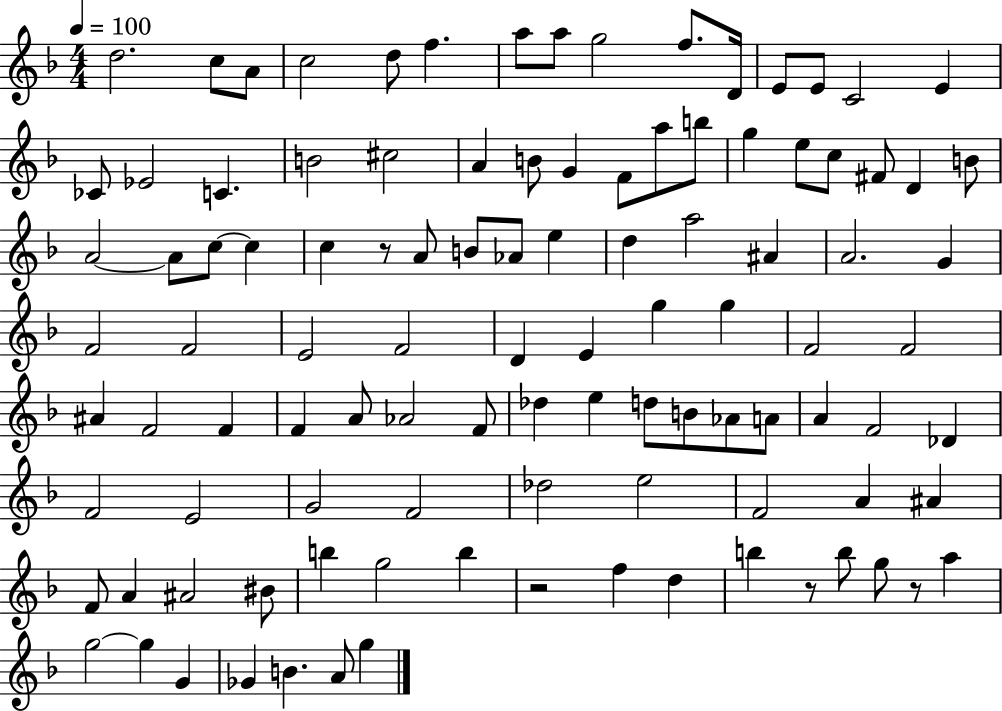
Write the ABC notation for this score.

X:1
T:
M:4/4
L:1/8
Q:1/4=100
K:F
d6 c A | c4 d f3 | a a g4 f3/2 D/2 | E E C4 E2 |
_C _E4 =C3 | =B4 ^c4 | A2 =B G2 F a =b | g2 e c ^F D2 =B |
A4- A c- c2 | c2 z A =B _A e2 | d2 a4 ^A2 | A6 G2 |
F4 F4 | E4 F4 | D2 E2 g2 g2 | F4 F4 |
^A2 F4 F2 | F2 A _A4 F | _d2 e2 =d =B _A =A | A2 F4 _D2 |
F4 E4 | G4 F4 | _d4 e4 | F4 A2 ^A2 |
F A2 ^A4 ^B | =b2 g4 =b2 | z4 f2 d2 | =b2 z =b g z a2 |
g4- g2 G2 | _G2 =B3 A =g2 |]